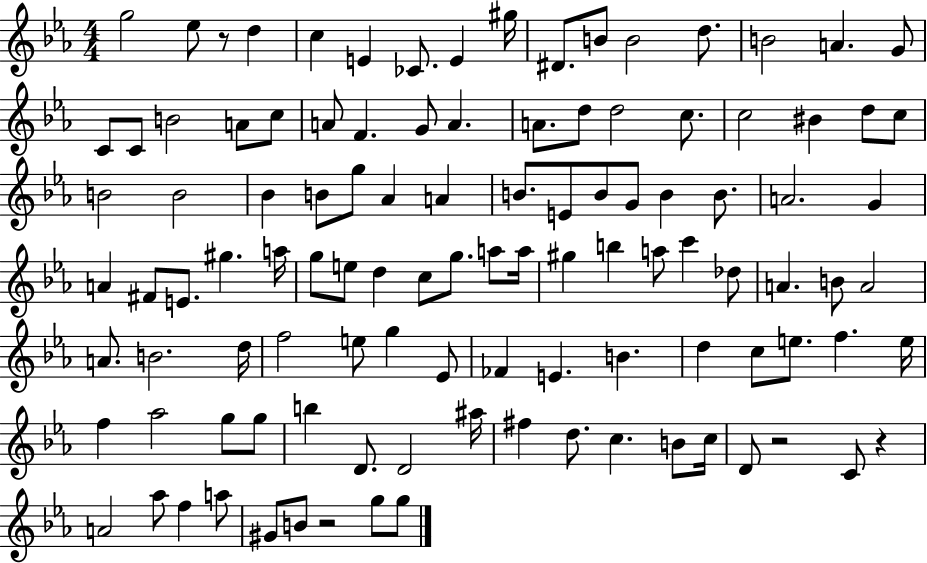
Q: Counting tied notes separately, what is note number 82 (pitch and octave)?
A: E5